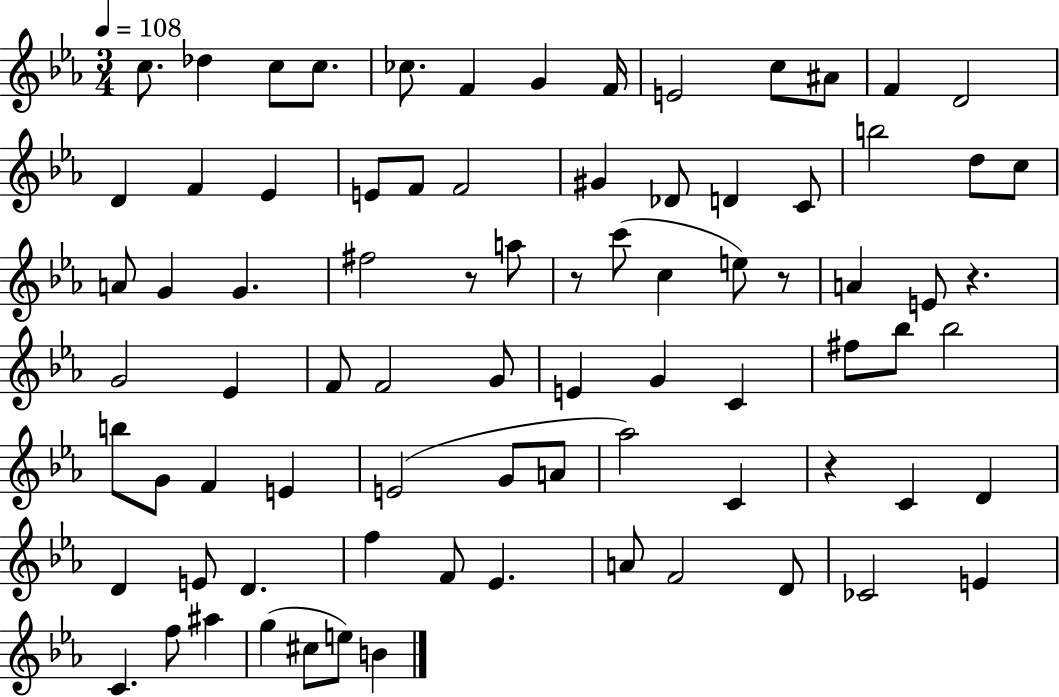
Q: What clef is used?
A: treble